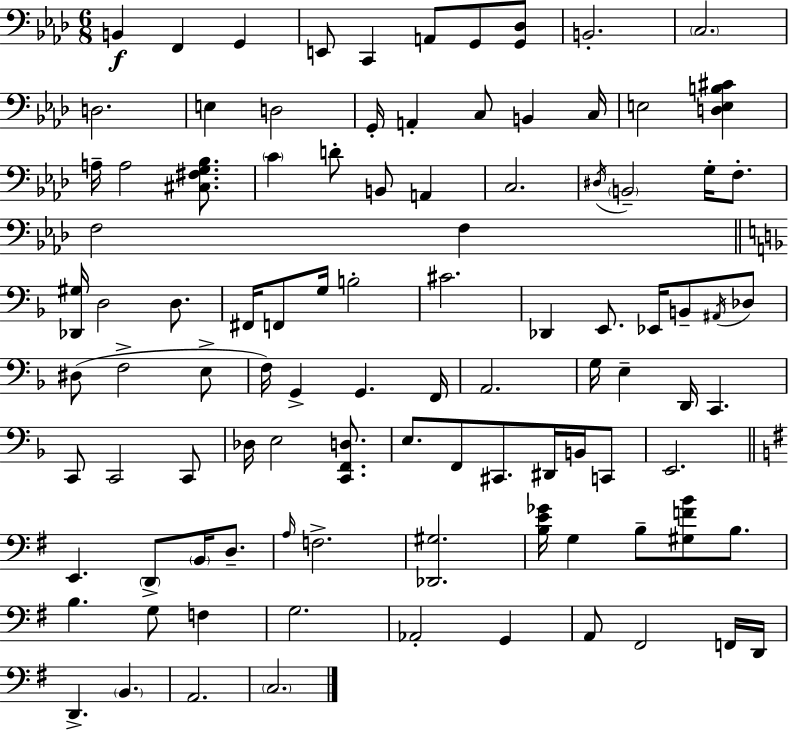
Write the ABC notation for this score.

X:1
T:
M:6/8
L:1/8
K:Ab clef=bass
!f!=B,,2 F,,2 G,,2 | =E,, C,,2 =A,, G,, [G,,D,] | .=B,,6 | C,6 |
=D,6 | =E,2 =D,4 | .G,,/2 .=A,,2 C, =B,,2 C,/2 | =E,4 [=D,=E,=B,^C]2 |
!tenuto!=A,/2 =A,4 [^C,^F,G,B,]3/2 | C2 .=D =B,, =A,,2 | C,6 | {/^D,/2} !tenuto!=B,,4 .G,/2 .F,3/2 |
F,4 F,2 ||
K:F clef=bass
[_D,,^G,]/2 =D,4 =D,3/2 | ^F,,/2 =F,, G,/2 .=B,4 | ^C6 | _D,,2 E,,3/2 _E,,/2 !tenuto!=B,, {/^A,,/2} _D, |
(^D, !accent!F,4 !accent!E, | F,/2) !accent!G,,2 G,,3 F,,/2 | A,,6 | G,/2 !tenuto!E,2 D,,/2 C,,3 |
C,, C,,4 C,, | _D,/2 E,4 [C,,F,,=D,]3/2 | E,3/2 F,, ^C,,3/2 ^D,,/2 =B,,/2 =C,, | E,,6 ||
K:Em clef=bass
E,,3 !accent!D,, B,,/2 !tenuto!D,3/2 | {A,/2} !accent!=F,6 | [_D,,^G,]6 | [B,E_G]/2 =G,2 !tenuto!B, [^G,=FB] B,3/2 |
B,3 G, =F,2 | G,6 | ._A,,4 G,,2 | A,, F,,4 =F,,/2 D,,/2 |
!accent!D,,3 B,,3 | A,,6 | C,6 |]